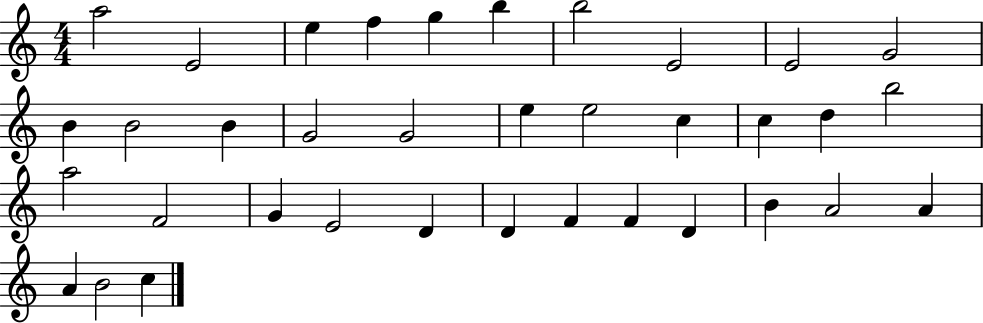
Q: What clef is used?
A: treble